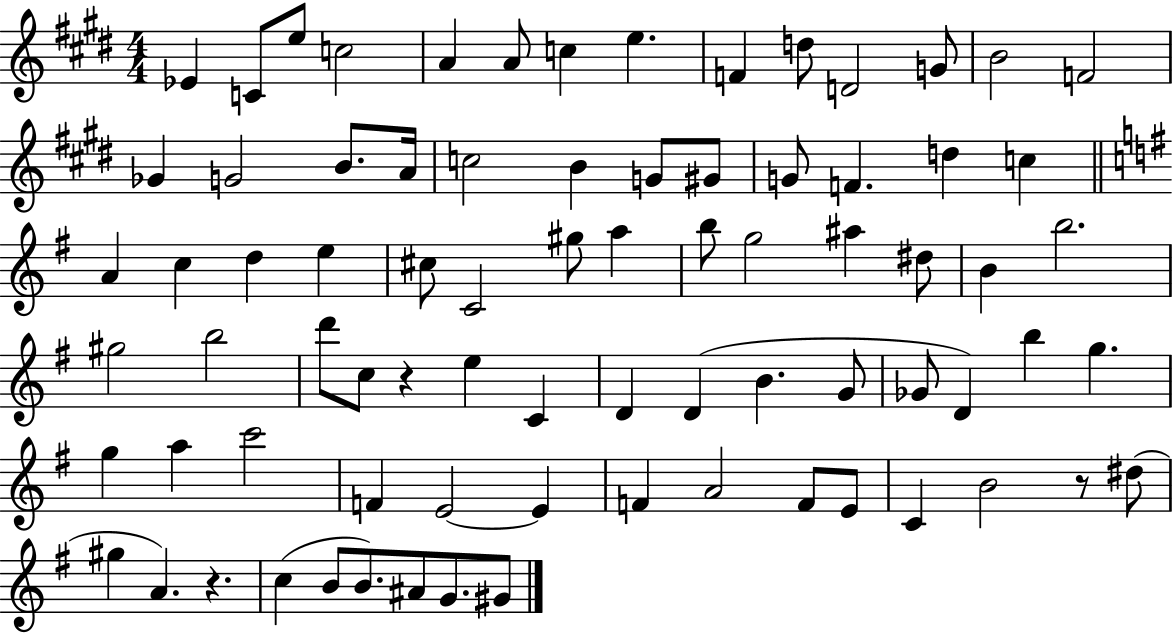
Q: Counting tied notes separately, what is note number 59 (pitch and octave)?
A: E4